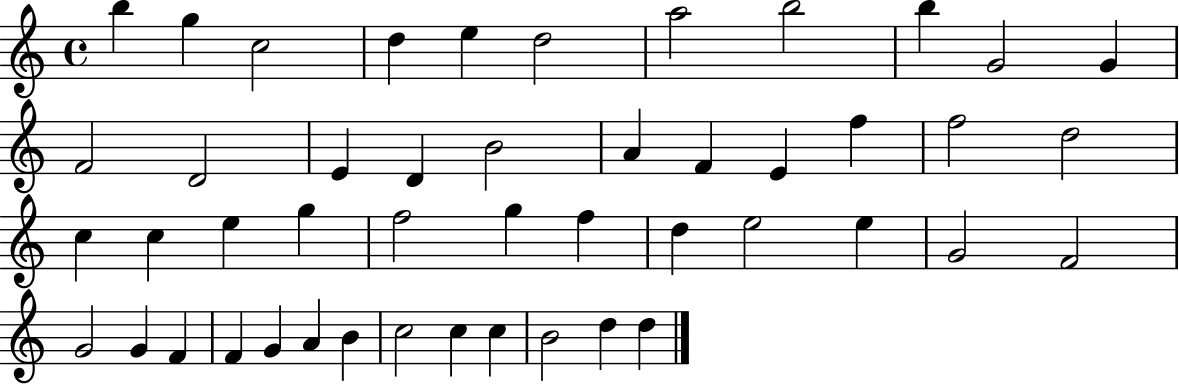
{
  \clef treble
  \time 4/4
  \defaultTimeSignature
  \key c \major
  b''4 g''4 c''2 | d''4 e''4 d''2 | a''2 b''2 | b''4 g'2 g'4 | \break f'2 d'2 | e'4 d'4 b'2 | a'4 f'4 e'4 f''4 | f''2 d''2 | \break c''4 c''4 e''4 g''4 | f''2 g''4 f''4 | d''4 e''2 e''4 | g'2 f'2 | \break g'2 g'4 f'4 | f'4 g'4 a'4 b'4 | c''2 c''4 c''4 | b'2 d''4 d''4 | \break \bar "|."
}